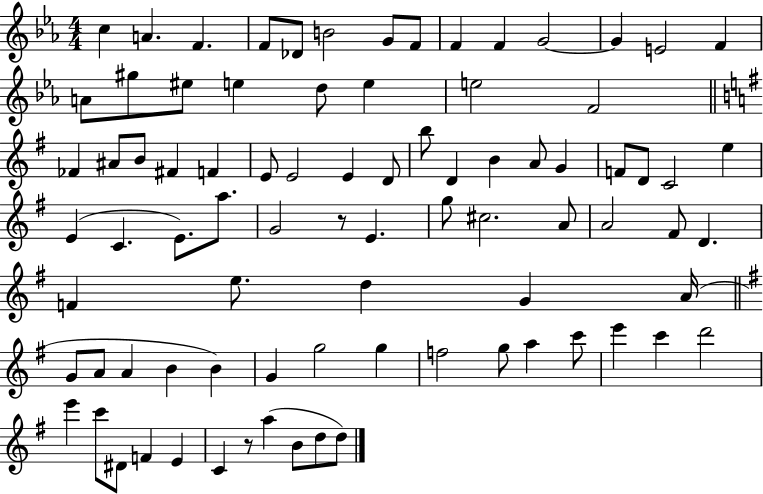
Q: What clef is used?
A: treble